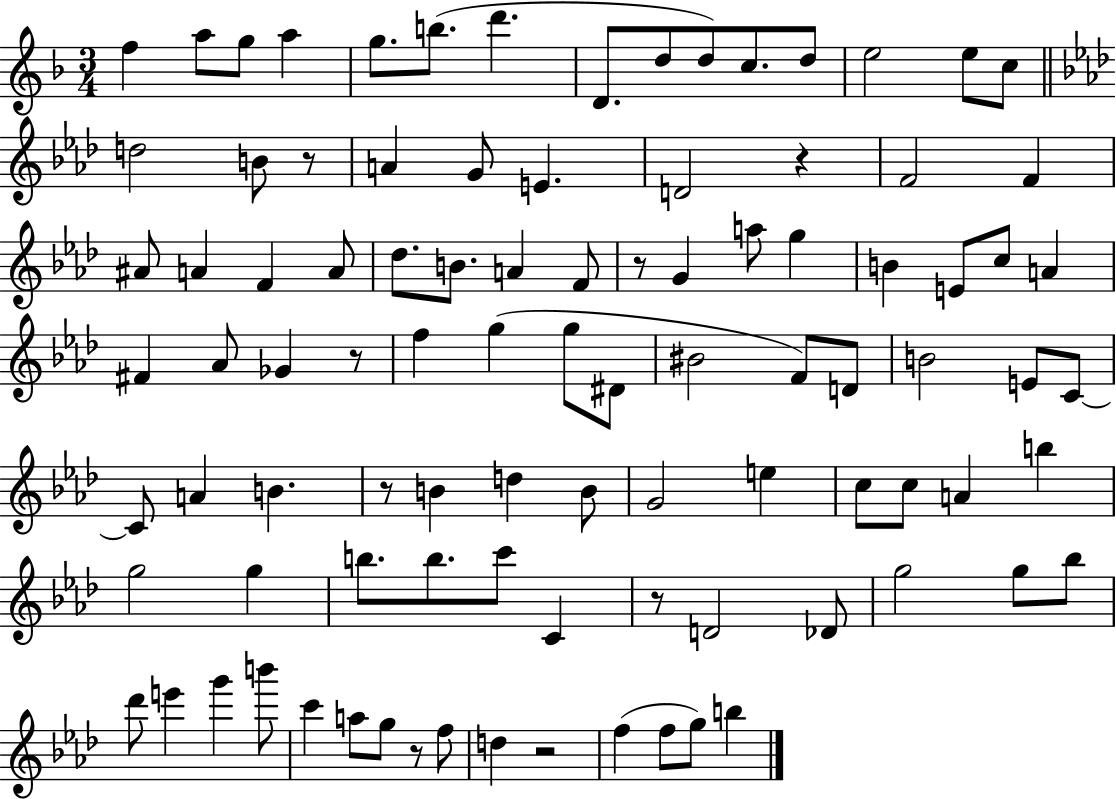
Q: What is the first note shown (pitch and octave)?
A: F5